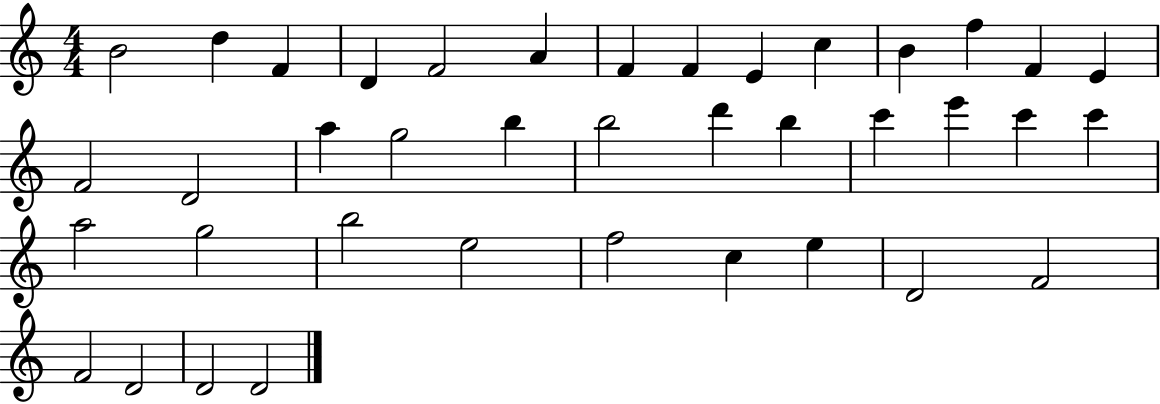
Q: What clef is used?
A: treble